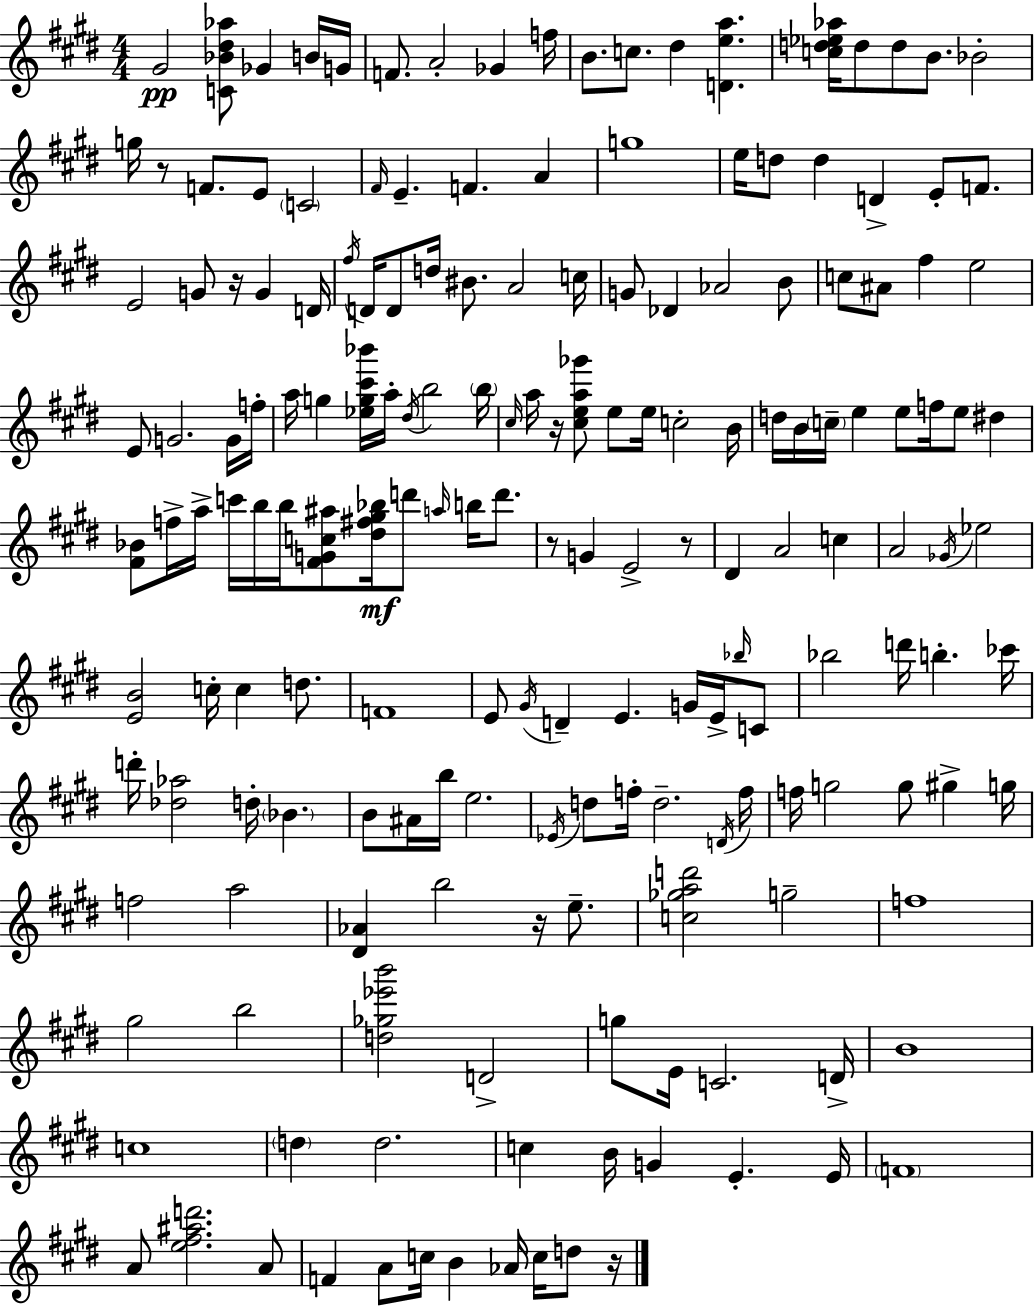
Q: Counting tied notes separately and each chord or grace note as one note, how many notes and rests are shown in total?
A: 177